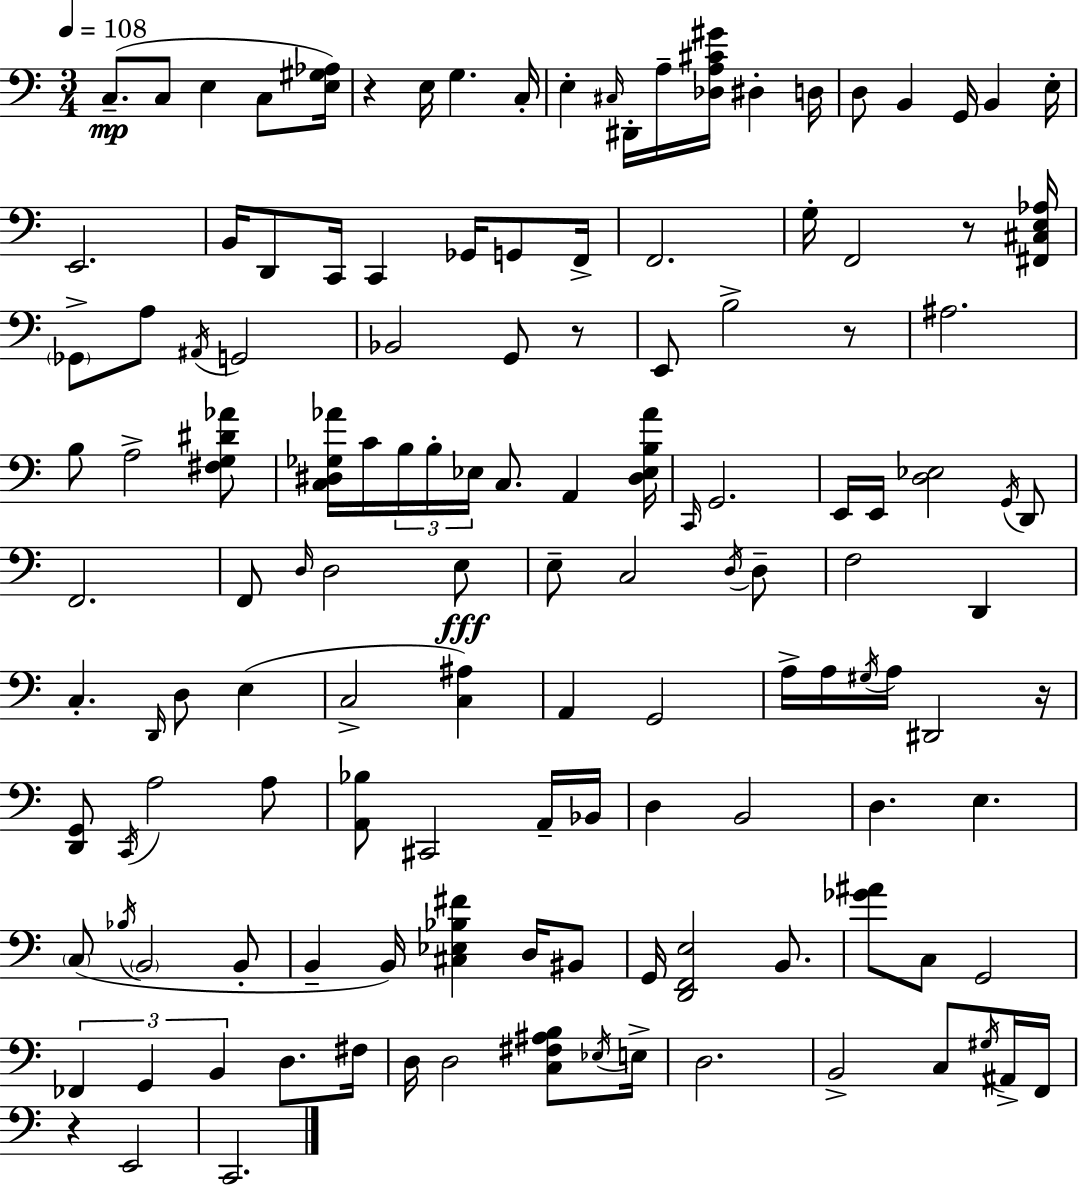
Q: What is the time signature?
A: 3/4